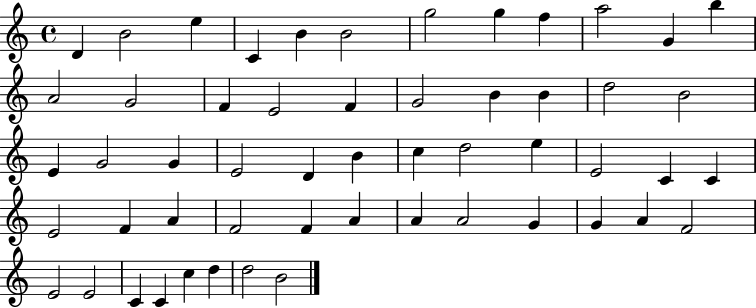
D4/q B4/h E5/q C4/q B4/q B4/h G5/h G5/q F5/q A5/h G4/q B5/q A4/h G4/h F4/q E4/h F4/q G4/h B4/q B4/q D5/h B4/h E4/q G4/h G4/q E4/h D4/q B4/q C5/q D5/h E5/q E4/h C4/q C4/q E4/h F4/q A4/q F4/h F4/q A4/q A4/q A4/h G4/q G4/q A4/q F4/h E4/h E4/h C4/q C4/q C5/q D5/q D5/h B4/h